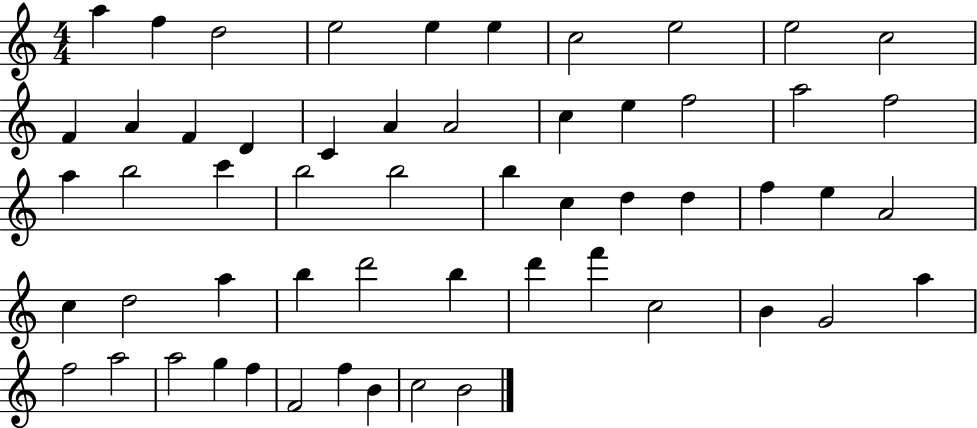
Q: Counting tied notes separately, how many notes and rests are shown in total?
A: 56